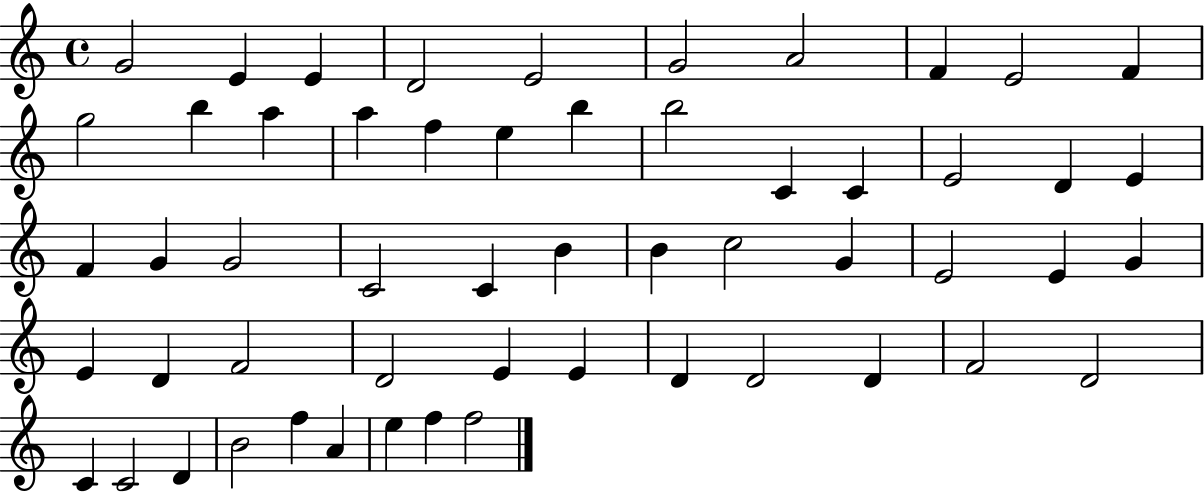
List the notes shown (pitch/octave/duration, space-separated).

G4/h E4/q E4/q D4/h E4/h G4/h A4/h F4/q E4/h F4/q G5/h B5/q A5/q A5/q F5/q E5/q B5/q B5/h C4/q C4/q E4/h D4/q E4/q F4/q G4/q G4/h C4/h C4/q B4/q B4/q C5/h G4/q E4/h E4/q G4/q E4/q D4/q F4/h D4/h E4/q E4/q D4/q D4/h D4/q F4/h D4/h C4/q C4/h D4/q B4/h F5/q A4/q E5/q F5/q F5/h